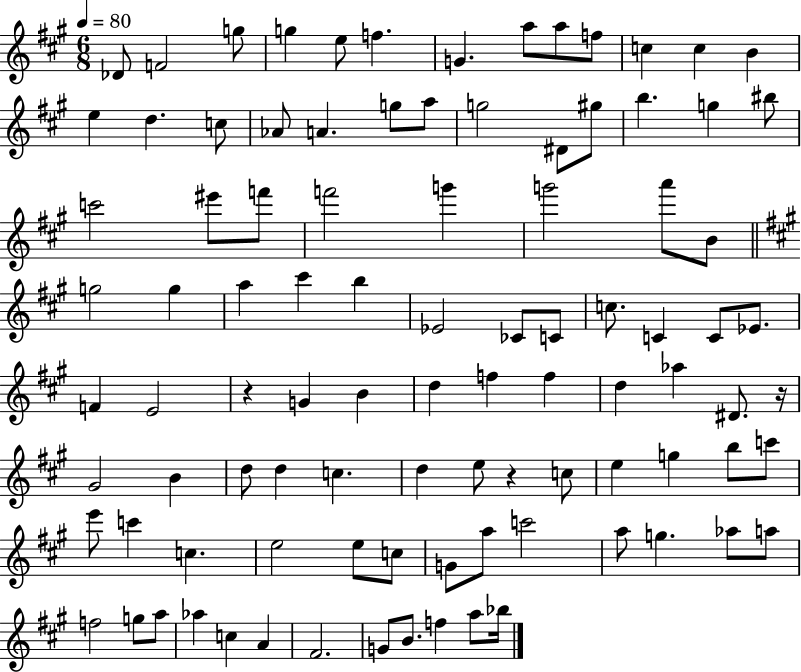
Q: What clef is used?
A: treble